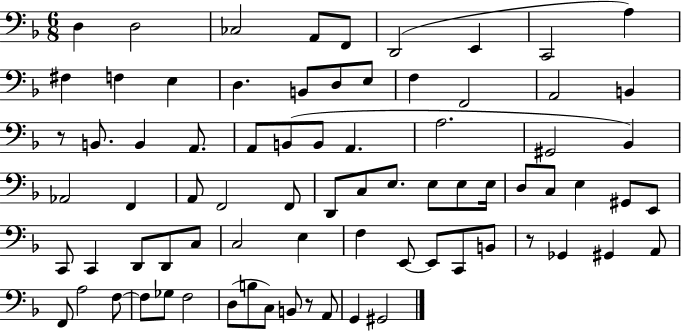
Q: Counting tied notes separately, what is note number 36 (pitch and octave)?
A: D2